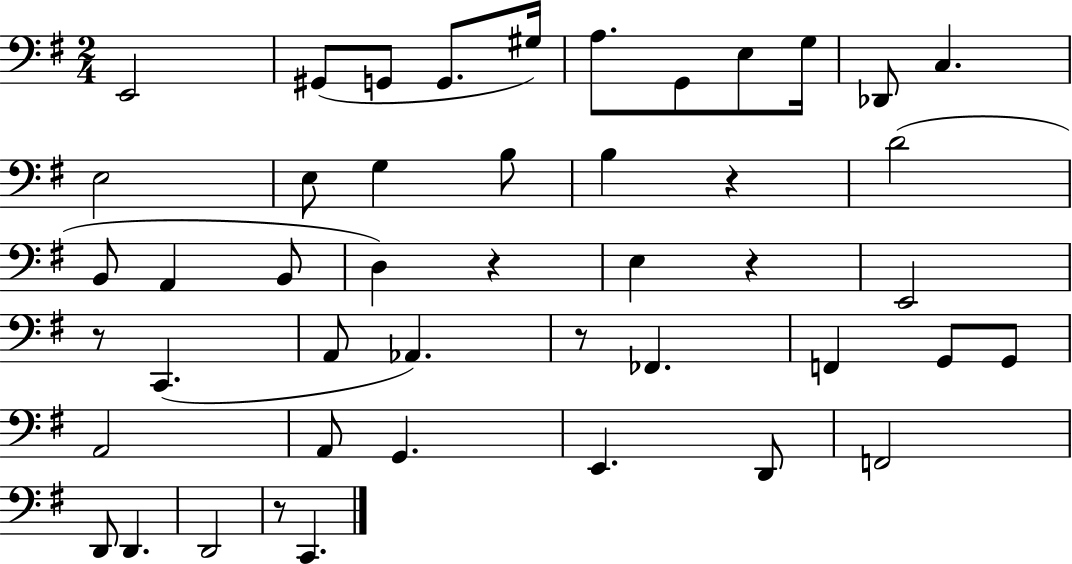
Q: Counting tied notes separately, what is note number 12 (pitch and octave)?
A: E3